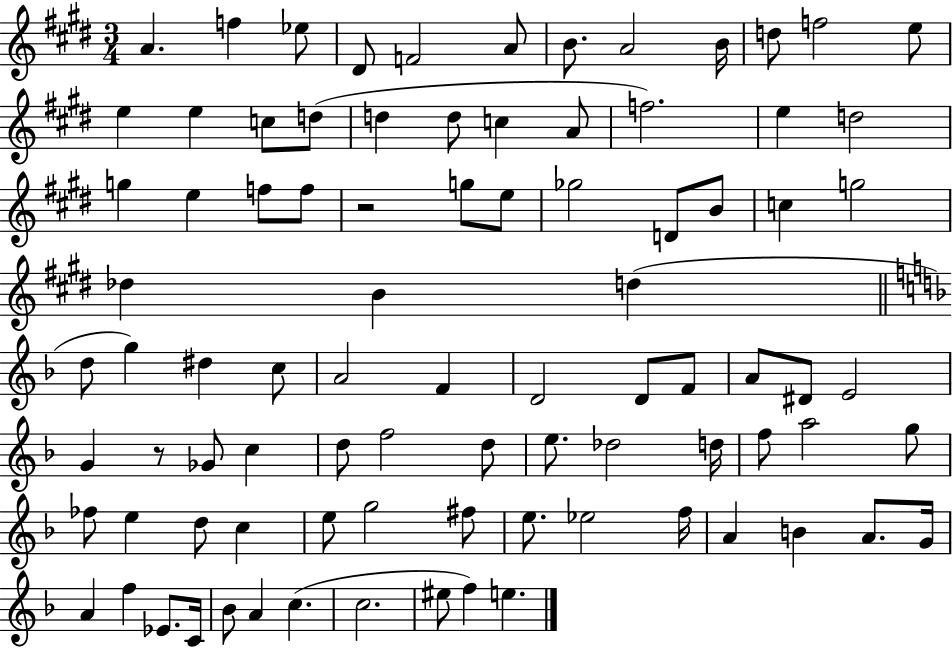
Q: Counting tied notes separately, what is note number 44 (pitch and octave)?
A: D4